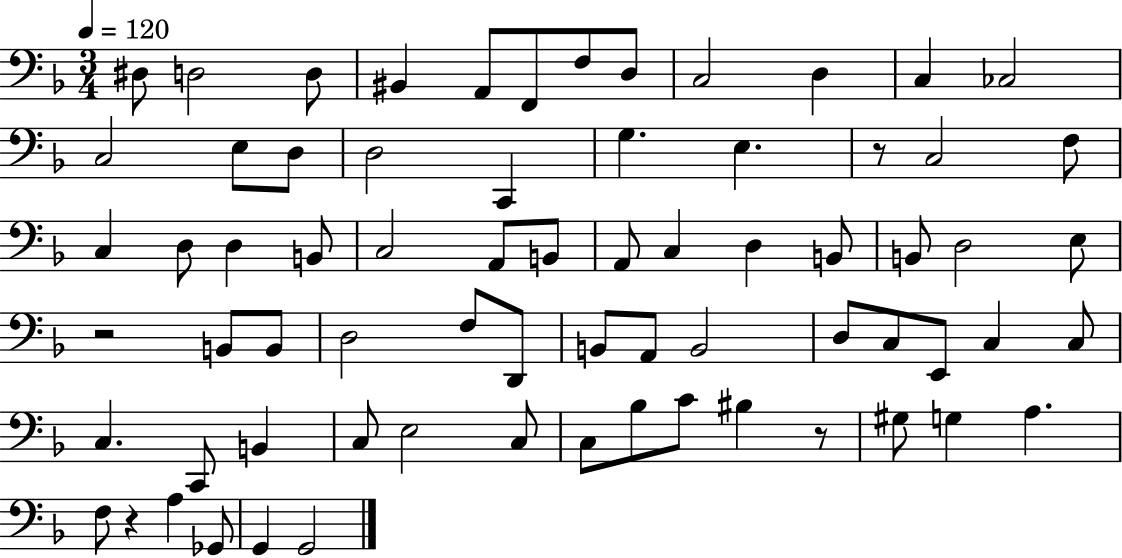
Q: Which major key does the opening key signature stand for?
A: F major